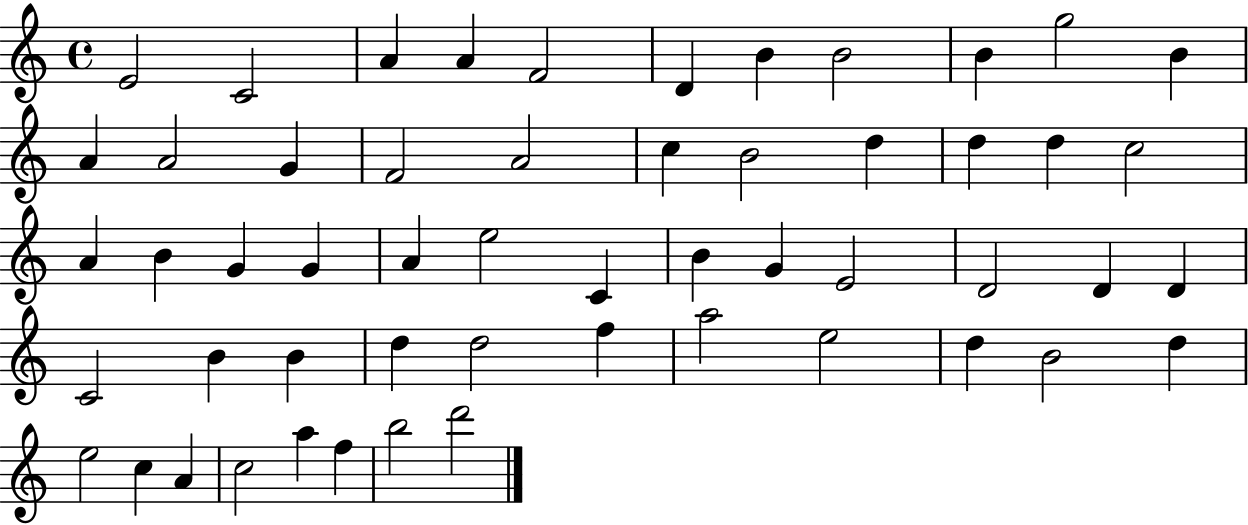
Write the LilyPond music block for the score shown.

{
  \clef treble
  \time 4/4
  \defaultTimeSignature
  \key c \major
  e'2 c'2 | a'4 a'4 f'2 | d'4 b'4 b'2 | b'4 g''2 b'4 | \break a'4 a'2 g'4 | f'2 a'2 | c''4 b'2 d''4 | d''4 d''4 c''2 | \break a'4 b'4 g'4 g'4 | a'4 e''2 c'4 | b'4 g'4 e'2 | d'2 d'4 d'4 | \break c'2 b'4 b'4 | d''4 d''2 f''4 | a''2 e''2 | d''4 b'2 d''4 | \break e''2 c''4 a'4 | c''2 a''4 f''4 | b''2 d'''2 | \bar "|."
}